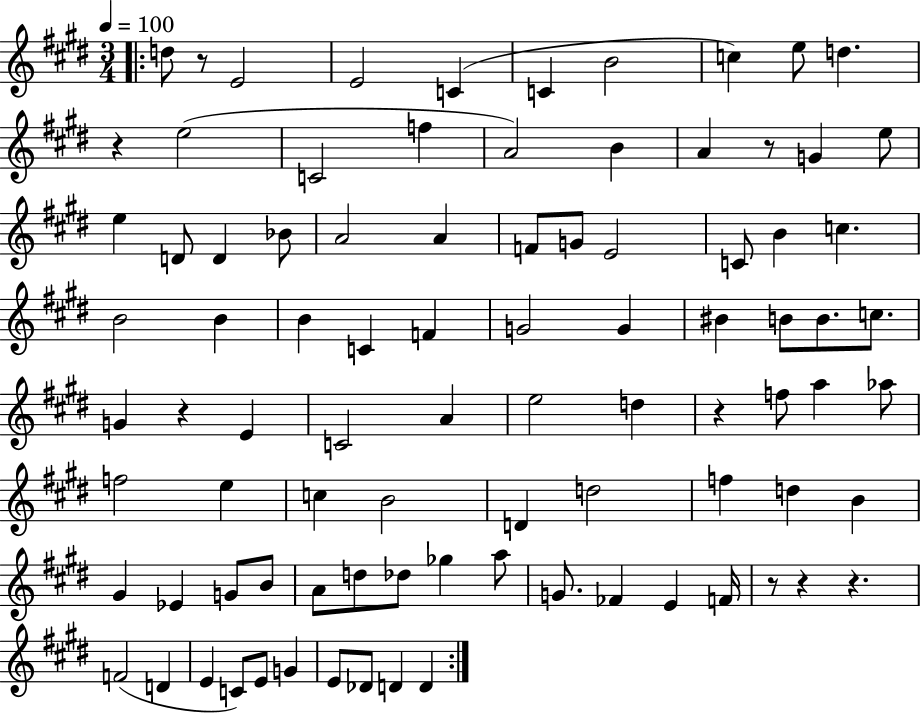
X:1
T:
M:3/4
L:1/8
Q:1/4=100
K:E
|: =d z E4 | E4 (=C2 | =C2 B4 | =c2) e =d3 |
z2 (e4 | =C4 =f2 | A4) B2 | A2 z =G2 e |
e2 =D =D2 _B | A4 A2 | =F =G E4 | =C B2 =c3 |
B4 B2 | B2 =C2 =F2 | =G4 =G2 | ^B2 =B =B3/2 =c3/2 |
=G2 z2 E2 | =C4 A2 | e4 =d2 | z2 =f a2 _a |
=f4 e2 | =c2 B4 | =D2 =d4 | =f2 =d2 B2 |
G2 _E2 =G B | A =d _d _g2 a | =G3/2 _F2 E2 =F/2 | z z2 z3 |
(=F4 =D2 | E2 =C) E =G2 | E _D =D2 =D2 :|